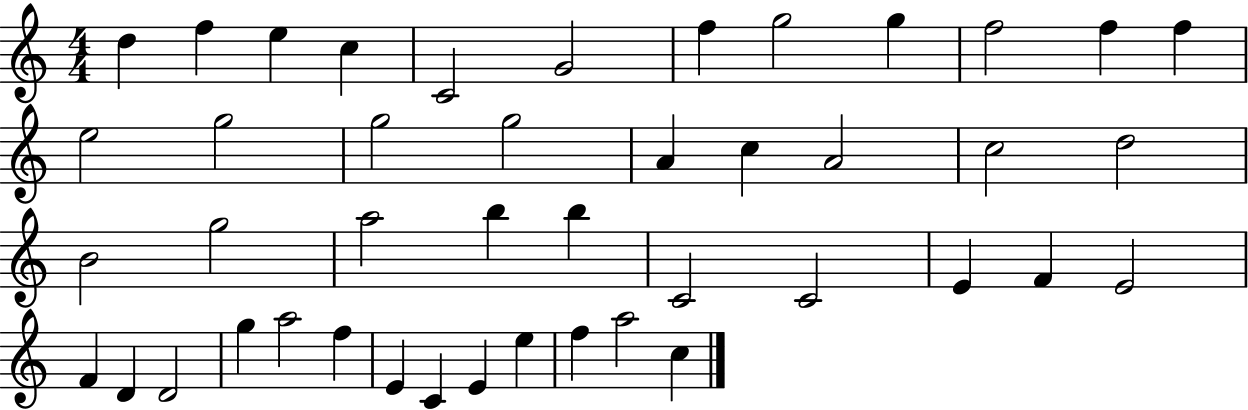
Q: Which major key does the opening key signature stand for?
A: C major